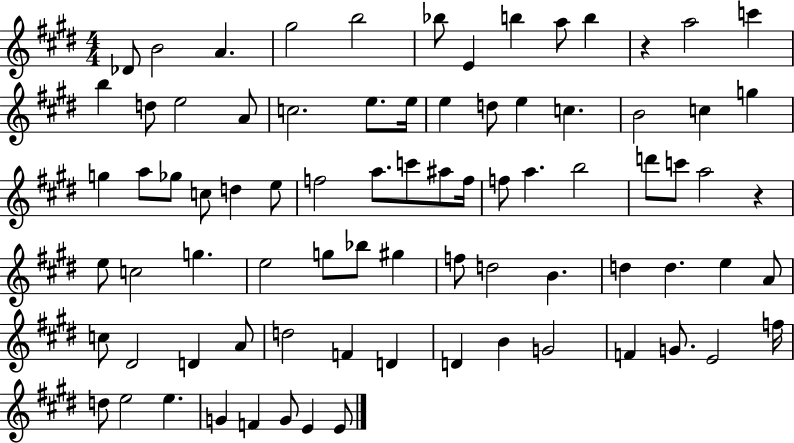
Db4/e B4/h A4/q. G#5/h B5/h Bb5/e E4/q B5/q A5/e B5/q R/q A5/h C6/q B5/q D5/e E5/h A4/e C5/h. E5/e. E5/s E5/q D5/e E5/q C5/q. B4/h C5/q G5/q G5/q A5/e Gb5/e C5/e D5/q E5/e F5/h A5/e. C6/e A#5/e F5/s F5/e A5/q. B5/h D6/e C6/e A5/h R/q E5/e C5/h G5/q. E5/h G5/e Bb5/e G#5/q F5/e D5/h B4/q. D5/q D5/q. E5/q A4/e C5/e D#4/h D4/q A4/e D5/h F4/q D4/q D4/q B4/q G4/h F4/q G4/e. E4/h F5/s D5/e E5/h E5/q. G4/q F4/q G4/e E4/q E4/e